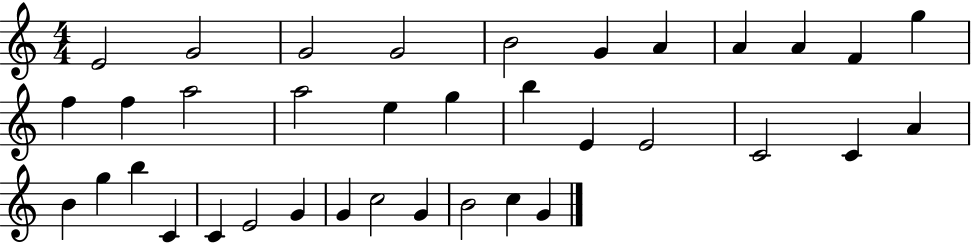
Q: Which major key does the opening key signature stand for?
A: C major